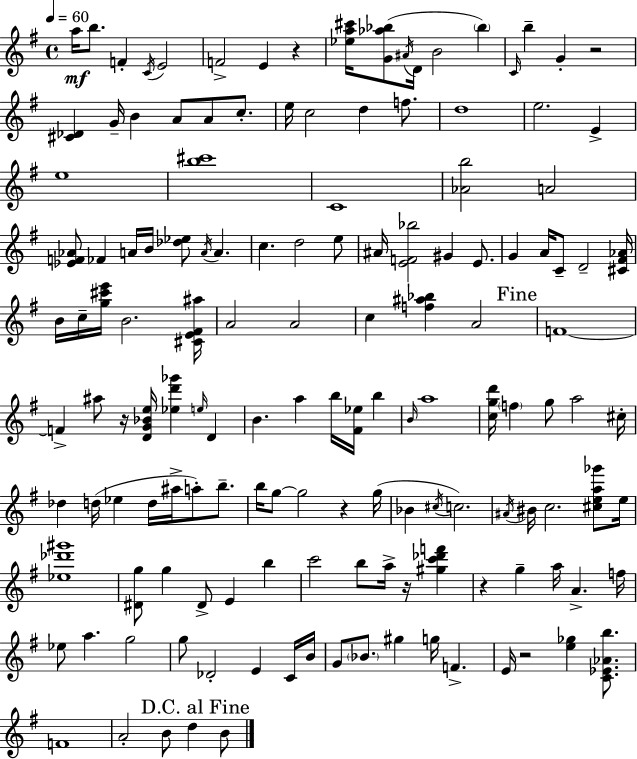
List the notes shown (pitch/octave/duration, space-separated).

A5/s B5/e. F4/q {C4/s} E4/h F4/h E4/q R/q [Eb5,A5,C#6]/s [G4,Ab5,Bb5]/e {A#4/s} D4/s B4/h Bb5/q {C4/s} B5/q G4/q R/h [C#4,Db4]/q G4/s B4/q A4/e A4/e C5/e. E5/s C5/h D5/q F5/e. D5/w E5/h. E4/q E5/w [B5,C#6]/w C4/w [Ab4,B5]/h A4/h [Eb4,F4,Ab4]/e Fb4/q A4/s B4/s [Db5,Eb5]/e {A4/s} A4/q. C5/q. D5/h E5/e A#4/s [E4,F4,Bb5]/h G#4/q E4/e. G4/q A4/s C4/e D4/h [C#4,F#4,Ab4]/s B4/s C5/s [G5,C#6,E6]/s B4/h. [C#4,E4,F#4,A#5]/s A4/h A4/h C5/q [F5,A#5,Bb5]/q A4/h F4/w F4/q A#5/e R/s [D4,G4,Bb4,E5]/s [Eb5,D6,Gb6]/q {E5/s} D4/q B4/q. A5/q B5/s [F#4,Eb5]/s B5/q {B4/s} A5/w [C5,G5,D6]/s F5/q G5/e A5/h C#5/s Db5/q D5/s Eb5/q D5/s A#5/s A5/e B5/e. B5/s G5/e G5/h R/q G5/s Bb4/q {C#5/s} C5/h. {A#4/s} B#4/s C5/h. [C#5,E5,A5,Gb6]/e E5/s [Eb5,Db6,G#6]/w [D#4,G5]/e G5/q D#4/e E4/q B5/q C6/h B5/e A5/s R/s [G#5,C6,Db6,F6]/q R/q G5/q A5/s A4/q. F5/s Eb5/e A5/q. G5/h G5/e Db4/h E4/q C4/s B4/s G4/e Bb4/e. G#5/q G5/s F4/q. E4/s R/h [E5,Gb5]/q [C4,Eb4,Ab4,B5]/e. F4/w A4/h B4/e D5/q B4/e